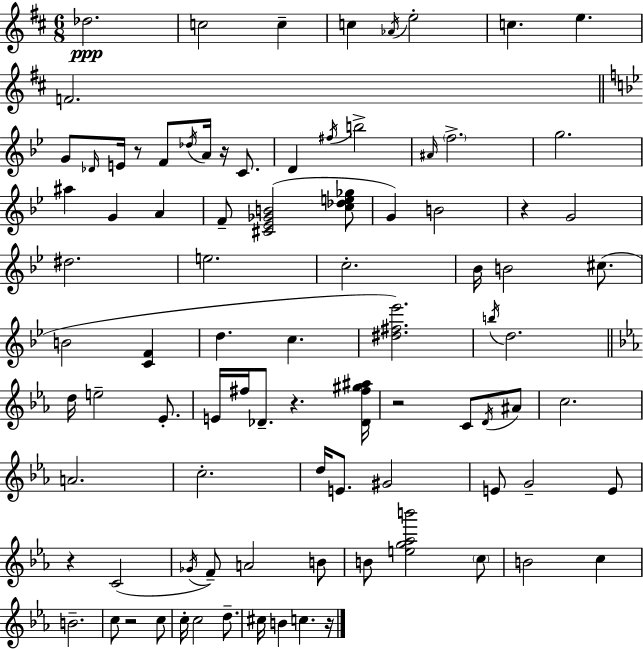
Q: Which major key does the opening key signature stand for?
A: D major